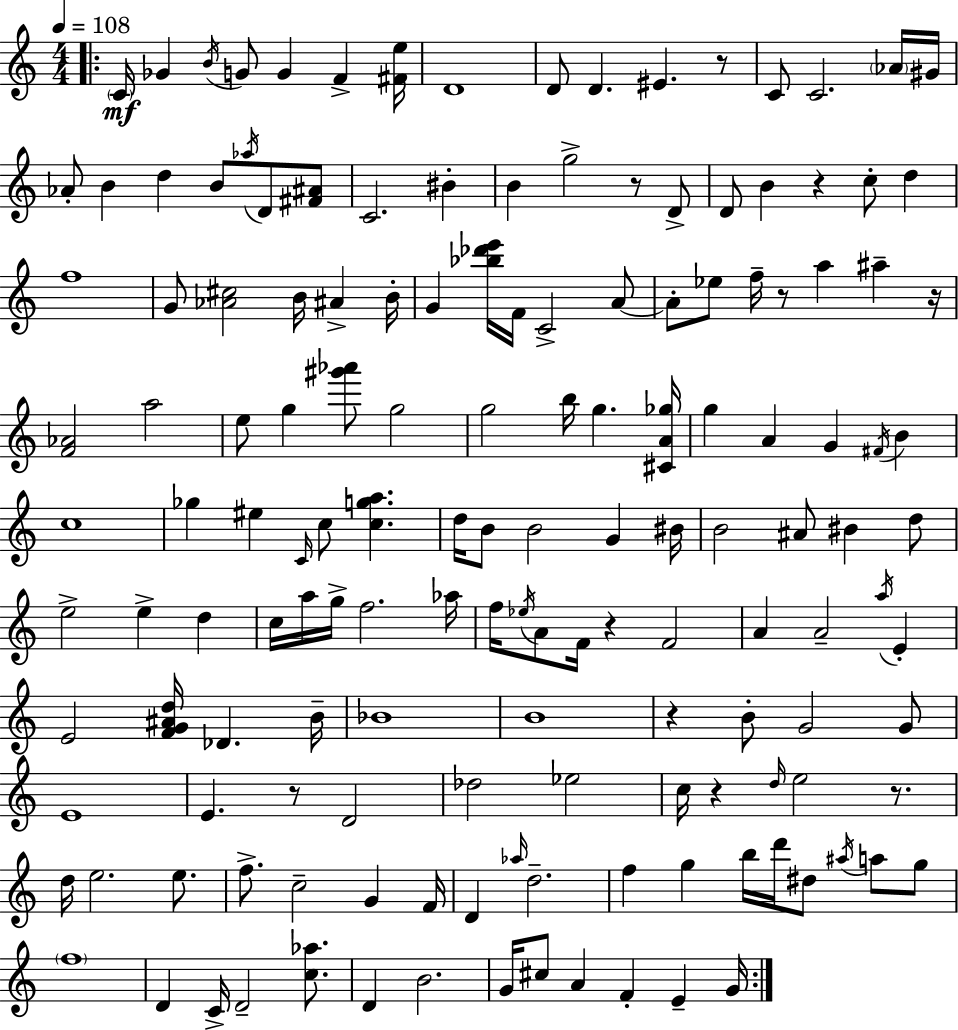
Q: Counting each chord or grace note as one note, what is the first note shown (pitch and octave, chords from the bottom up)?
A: C4